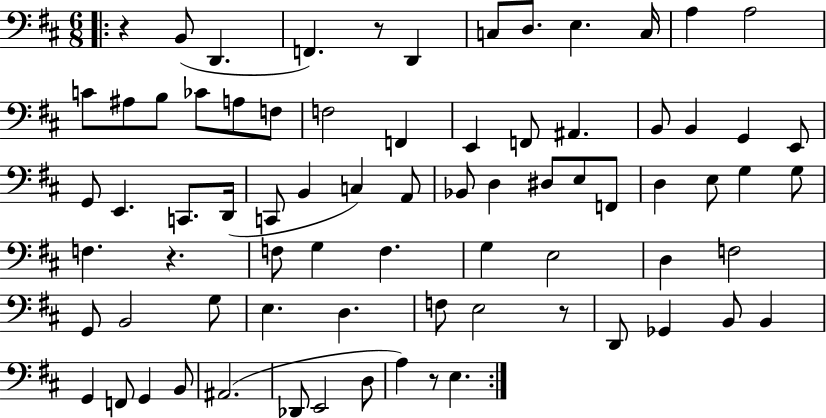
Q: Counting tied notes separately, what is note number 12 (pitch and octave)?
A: A#3